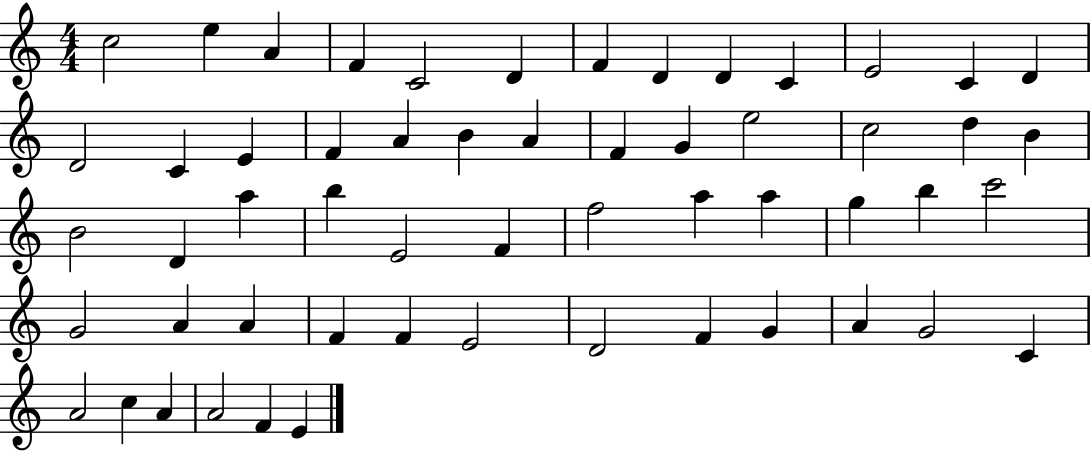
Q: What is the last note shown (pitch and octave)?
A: E4